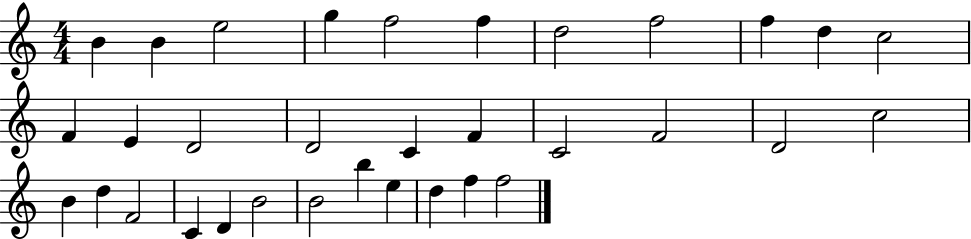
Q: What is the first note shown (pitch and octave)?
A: B4